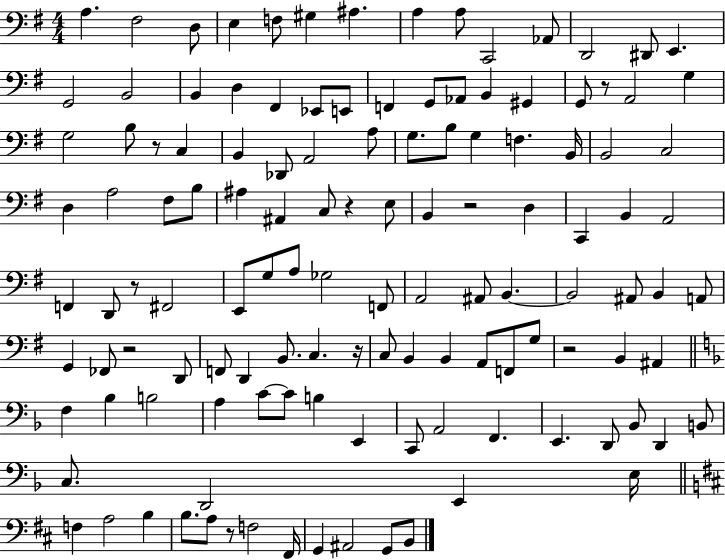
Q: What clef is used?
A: bass